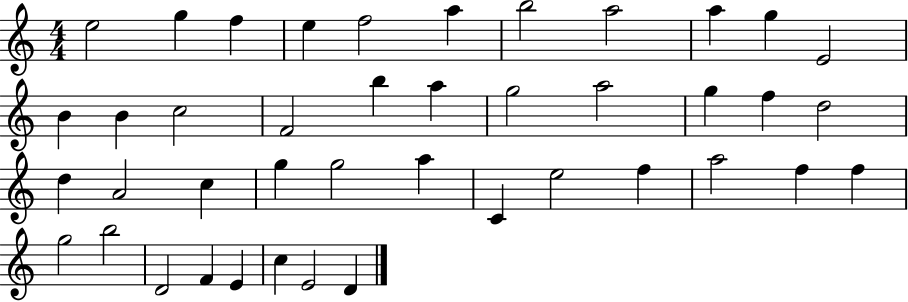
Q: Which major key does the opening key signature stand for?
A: C major